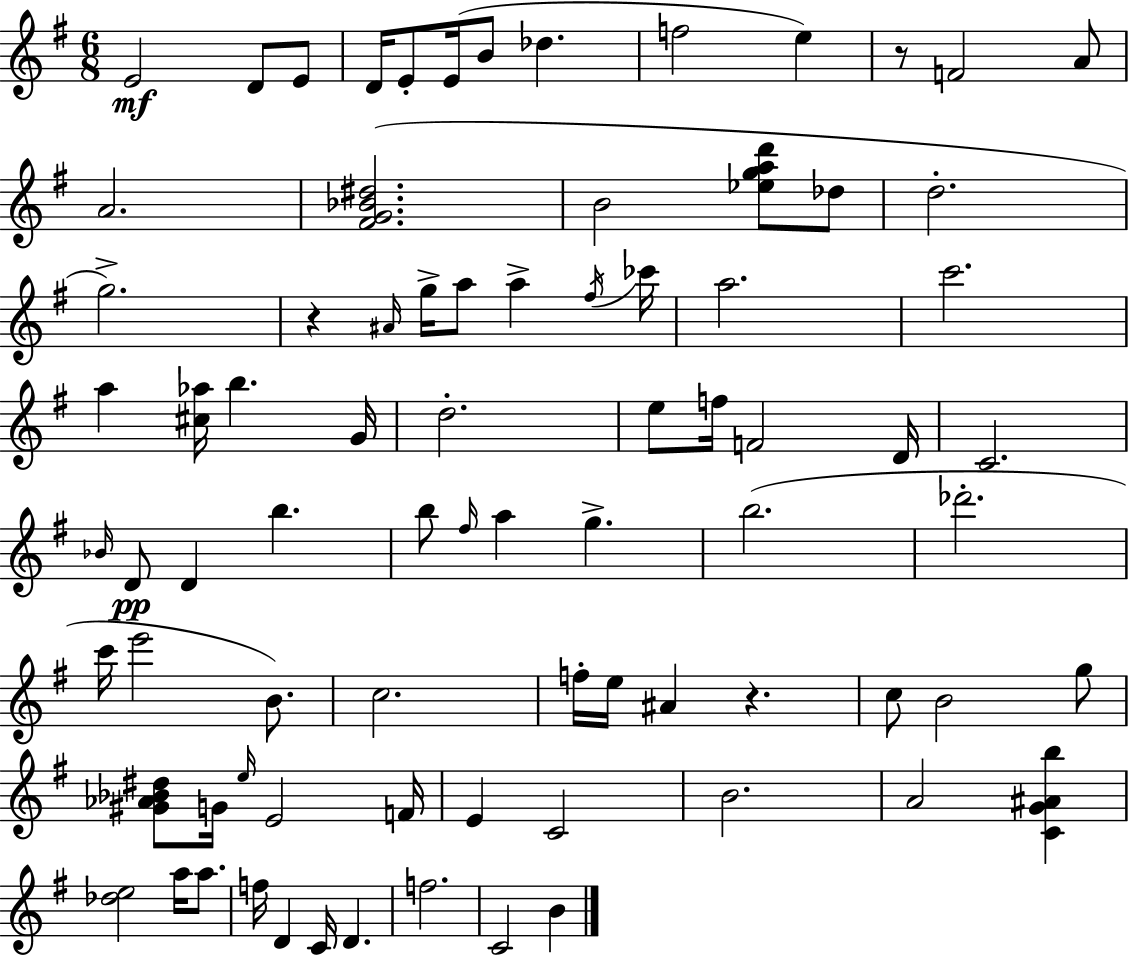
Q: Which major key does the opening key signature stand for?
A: G major